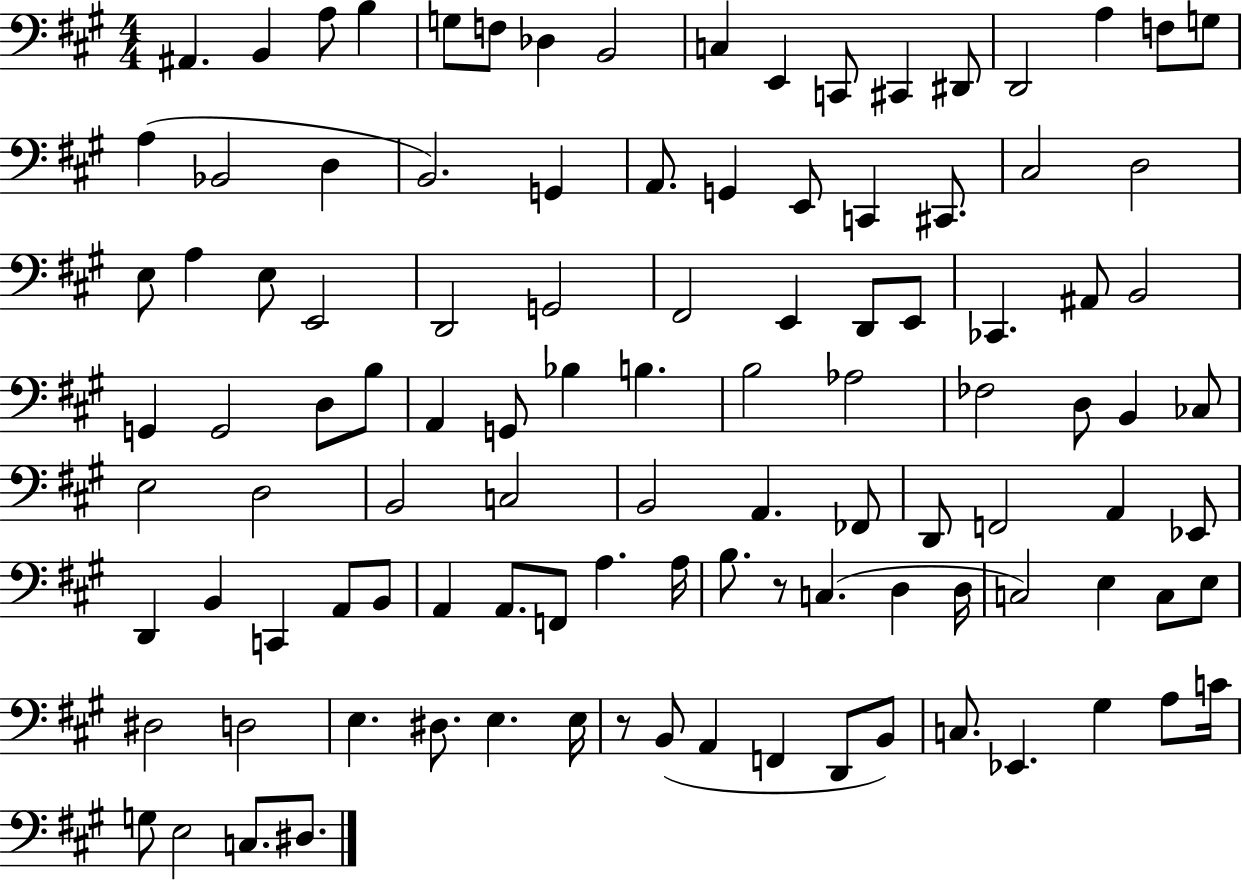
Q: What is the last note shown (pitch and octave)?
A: D#3